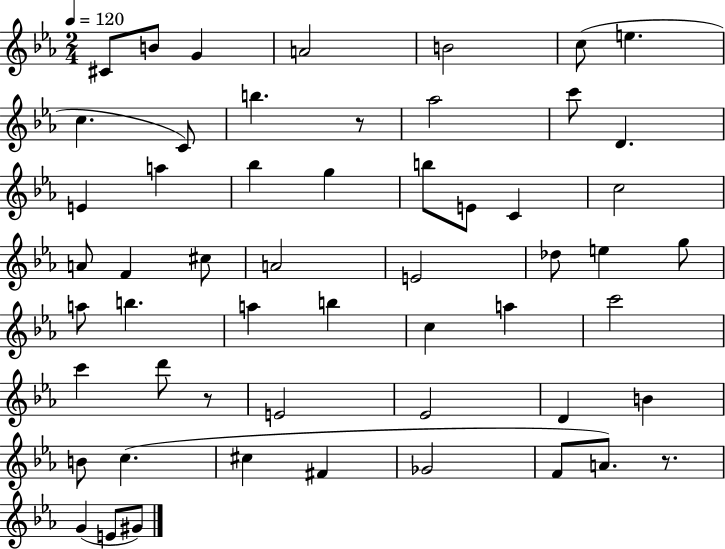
{
  \clef treble
  \numericTimeSignature
  \time 2/4
  \key ees \major
  \tempo 4 = 120
  cis'8 b'8 g'4 | a'2 | b'2 | c''8( e''4. | \break c''4. c'8) | b''4. r8 | aes''2 | c'''8 d'4. | \break e'4 a''4 | bes''4 g''4 | b''8 e'8 c'4 | c''2 | \break a'8 f'4 cis''8 | a'2 | e'2 | des''8 e''4 g''8 | \break a''8 b''4. | a''4 b''4 | c''4 a''4 | c'''2 | \break c'''4 d'''8 r8 | e'2 | ees'2 | d'4 b'4 | \break b'8 c''4.( | cis''4 fis'4 | ges'2 | f'8 a'8.) r8. | \break g'4( e'8 gis'8) | \bar "|."
}